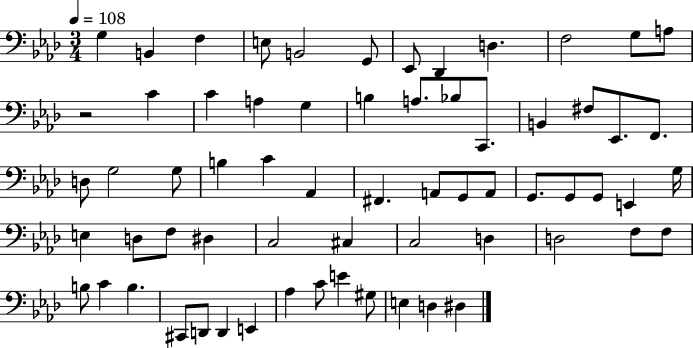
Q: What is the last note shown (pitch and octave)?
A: D#3